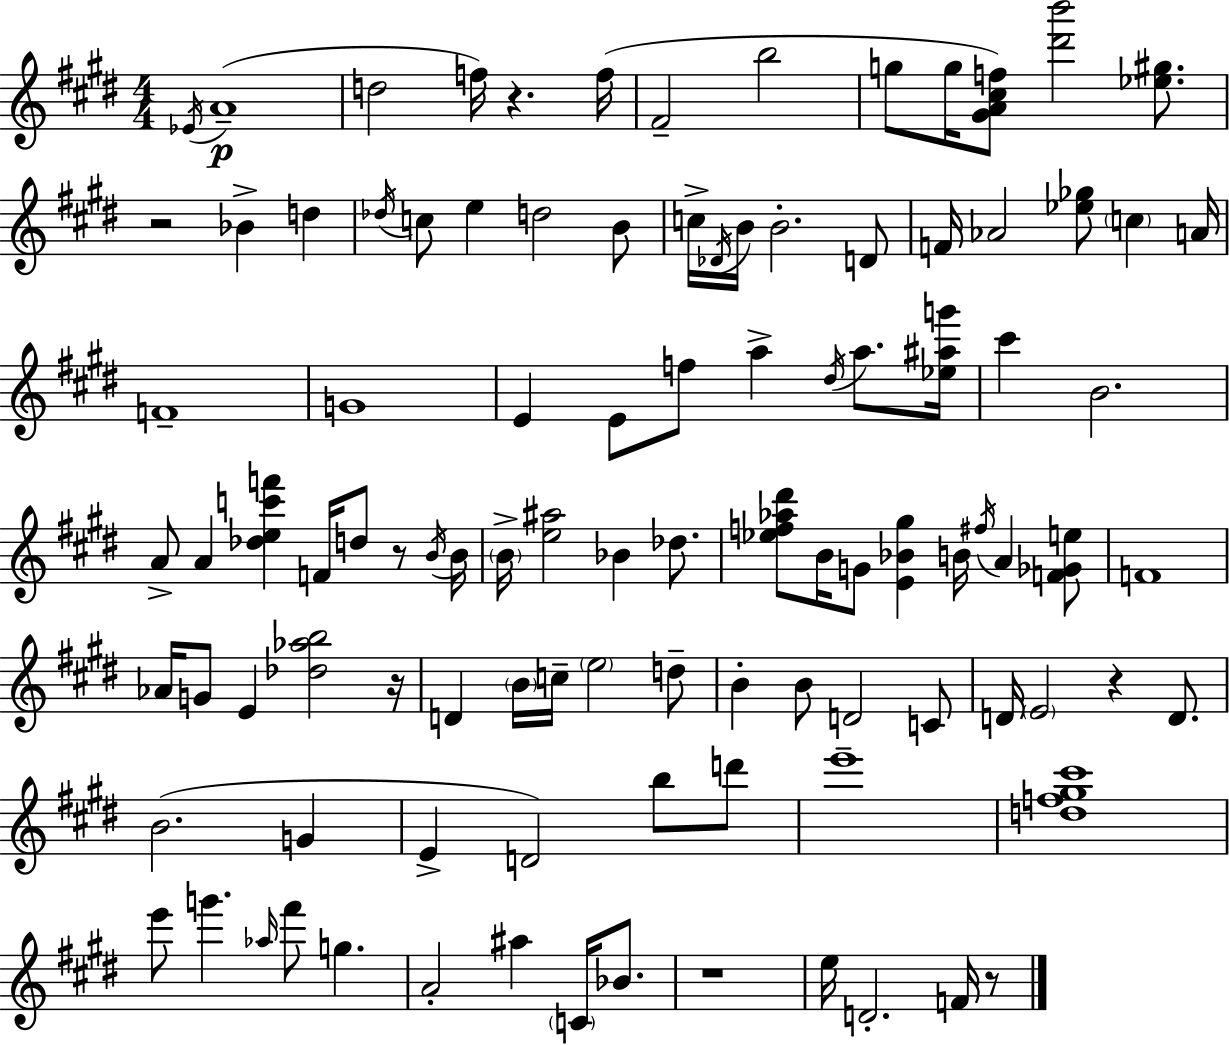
X:1
T:
M:4/4
L:1/8
K:E
{/_E/2} (!p!!tenuto!A8 | =d4 =f/2) z3 (=f/2 | !tenuto!F4 b4 | =g =g/2 [^GAc=f]) [d'b']4 [_e^g]3/2 |
z4 !accent!_B2 =d2 | {/_d/2} =c e2 =d4 B | !accent!=c/2 {/_D/2} B/2 .B6 =D | =F/2 _A4 [_e_g] =c2 =A/2 |
!tenuto!=F8 | =G8 | E2 E =f !accent!a2 {/d/2} a3/2 [_e^a=g']/2 | c'2 B6 |
!accent!A A2 [_de=c'=f']2 =F/2 =d z {/B/2} B/2 | !accent!B/2 [e^a]4 _B2 _d3/2 | [_e=f_ad'] B/2 =G [=E_B^g]2 =B/2 {/^f/2} =A2 [=F_G=e] | =F8 |
_A/2 =G E2 [_d_ab]4 z/2 | =D2 B/2 !tenuto!=c/2 e4 !tenuto!=d | .B2 B =D4 =C | =D/2 E4 z2 =D3/2 |
(B6 =G2 | !accent!E2 =D4) b =d' | !tenuto!e'8 | [=d=fgc']8 |
e' =g'3 {_a/2} f' =g3 | .A4 ^a2 =C/2 _B3/2 | z8 | e/2 .=D6 =F/2 z |]